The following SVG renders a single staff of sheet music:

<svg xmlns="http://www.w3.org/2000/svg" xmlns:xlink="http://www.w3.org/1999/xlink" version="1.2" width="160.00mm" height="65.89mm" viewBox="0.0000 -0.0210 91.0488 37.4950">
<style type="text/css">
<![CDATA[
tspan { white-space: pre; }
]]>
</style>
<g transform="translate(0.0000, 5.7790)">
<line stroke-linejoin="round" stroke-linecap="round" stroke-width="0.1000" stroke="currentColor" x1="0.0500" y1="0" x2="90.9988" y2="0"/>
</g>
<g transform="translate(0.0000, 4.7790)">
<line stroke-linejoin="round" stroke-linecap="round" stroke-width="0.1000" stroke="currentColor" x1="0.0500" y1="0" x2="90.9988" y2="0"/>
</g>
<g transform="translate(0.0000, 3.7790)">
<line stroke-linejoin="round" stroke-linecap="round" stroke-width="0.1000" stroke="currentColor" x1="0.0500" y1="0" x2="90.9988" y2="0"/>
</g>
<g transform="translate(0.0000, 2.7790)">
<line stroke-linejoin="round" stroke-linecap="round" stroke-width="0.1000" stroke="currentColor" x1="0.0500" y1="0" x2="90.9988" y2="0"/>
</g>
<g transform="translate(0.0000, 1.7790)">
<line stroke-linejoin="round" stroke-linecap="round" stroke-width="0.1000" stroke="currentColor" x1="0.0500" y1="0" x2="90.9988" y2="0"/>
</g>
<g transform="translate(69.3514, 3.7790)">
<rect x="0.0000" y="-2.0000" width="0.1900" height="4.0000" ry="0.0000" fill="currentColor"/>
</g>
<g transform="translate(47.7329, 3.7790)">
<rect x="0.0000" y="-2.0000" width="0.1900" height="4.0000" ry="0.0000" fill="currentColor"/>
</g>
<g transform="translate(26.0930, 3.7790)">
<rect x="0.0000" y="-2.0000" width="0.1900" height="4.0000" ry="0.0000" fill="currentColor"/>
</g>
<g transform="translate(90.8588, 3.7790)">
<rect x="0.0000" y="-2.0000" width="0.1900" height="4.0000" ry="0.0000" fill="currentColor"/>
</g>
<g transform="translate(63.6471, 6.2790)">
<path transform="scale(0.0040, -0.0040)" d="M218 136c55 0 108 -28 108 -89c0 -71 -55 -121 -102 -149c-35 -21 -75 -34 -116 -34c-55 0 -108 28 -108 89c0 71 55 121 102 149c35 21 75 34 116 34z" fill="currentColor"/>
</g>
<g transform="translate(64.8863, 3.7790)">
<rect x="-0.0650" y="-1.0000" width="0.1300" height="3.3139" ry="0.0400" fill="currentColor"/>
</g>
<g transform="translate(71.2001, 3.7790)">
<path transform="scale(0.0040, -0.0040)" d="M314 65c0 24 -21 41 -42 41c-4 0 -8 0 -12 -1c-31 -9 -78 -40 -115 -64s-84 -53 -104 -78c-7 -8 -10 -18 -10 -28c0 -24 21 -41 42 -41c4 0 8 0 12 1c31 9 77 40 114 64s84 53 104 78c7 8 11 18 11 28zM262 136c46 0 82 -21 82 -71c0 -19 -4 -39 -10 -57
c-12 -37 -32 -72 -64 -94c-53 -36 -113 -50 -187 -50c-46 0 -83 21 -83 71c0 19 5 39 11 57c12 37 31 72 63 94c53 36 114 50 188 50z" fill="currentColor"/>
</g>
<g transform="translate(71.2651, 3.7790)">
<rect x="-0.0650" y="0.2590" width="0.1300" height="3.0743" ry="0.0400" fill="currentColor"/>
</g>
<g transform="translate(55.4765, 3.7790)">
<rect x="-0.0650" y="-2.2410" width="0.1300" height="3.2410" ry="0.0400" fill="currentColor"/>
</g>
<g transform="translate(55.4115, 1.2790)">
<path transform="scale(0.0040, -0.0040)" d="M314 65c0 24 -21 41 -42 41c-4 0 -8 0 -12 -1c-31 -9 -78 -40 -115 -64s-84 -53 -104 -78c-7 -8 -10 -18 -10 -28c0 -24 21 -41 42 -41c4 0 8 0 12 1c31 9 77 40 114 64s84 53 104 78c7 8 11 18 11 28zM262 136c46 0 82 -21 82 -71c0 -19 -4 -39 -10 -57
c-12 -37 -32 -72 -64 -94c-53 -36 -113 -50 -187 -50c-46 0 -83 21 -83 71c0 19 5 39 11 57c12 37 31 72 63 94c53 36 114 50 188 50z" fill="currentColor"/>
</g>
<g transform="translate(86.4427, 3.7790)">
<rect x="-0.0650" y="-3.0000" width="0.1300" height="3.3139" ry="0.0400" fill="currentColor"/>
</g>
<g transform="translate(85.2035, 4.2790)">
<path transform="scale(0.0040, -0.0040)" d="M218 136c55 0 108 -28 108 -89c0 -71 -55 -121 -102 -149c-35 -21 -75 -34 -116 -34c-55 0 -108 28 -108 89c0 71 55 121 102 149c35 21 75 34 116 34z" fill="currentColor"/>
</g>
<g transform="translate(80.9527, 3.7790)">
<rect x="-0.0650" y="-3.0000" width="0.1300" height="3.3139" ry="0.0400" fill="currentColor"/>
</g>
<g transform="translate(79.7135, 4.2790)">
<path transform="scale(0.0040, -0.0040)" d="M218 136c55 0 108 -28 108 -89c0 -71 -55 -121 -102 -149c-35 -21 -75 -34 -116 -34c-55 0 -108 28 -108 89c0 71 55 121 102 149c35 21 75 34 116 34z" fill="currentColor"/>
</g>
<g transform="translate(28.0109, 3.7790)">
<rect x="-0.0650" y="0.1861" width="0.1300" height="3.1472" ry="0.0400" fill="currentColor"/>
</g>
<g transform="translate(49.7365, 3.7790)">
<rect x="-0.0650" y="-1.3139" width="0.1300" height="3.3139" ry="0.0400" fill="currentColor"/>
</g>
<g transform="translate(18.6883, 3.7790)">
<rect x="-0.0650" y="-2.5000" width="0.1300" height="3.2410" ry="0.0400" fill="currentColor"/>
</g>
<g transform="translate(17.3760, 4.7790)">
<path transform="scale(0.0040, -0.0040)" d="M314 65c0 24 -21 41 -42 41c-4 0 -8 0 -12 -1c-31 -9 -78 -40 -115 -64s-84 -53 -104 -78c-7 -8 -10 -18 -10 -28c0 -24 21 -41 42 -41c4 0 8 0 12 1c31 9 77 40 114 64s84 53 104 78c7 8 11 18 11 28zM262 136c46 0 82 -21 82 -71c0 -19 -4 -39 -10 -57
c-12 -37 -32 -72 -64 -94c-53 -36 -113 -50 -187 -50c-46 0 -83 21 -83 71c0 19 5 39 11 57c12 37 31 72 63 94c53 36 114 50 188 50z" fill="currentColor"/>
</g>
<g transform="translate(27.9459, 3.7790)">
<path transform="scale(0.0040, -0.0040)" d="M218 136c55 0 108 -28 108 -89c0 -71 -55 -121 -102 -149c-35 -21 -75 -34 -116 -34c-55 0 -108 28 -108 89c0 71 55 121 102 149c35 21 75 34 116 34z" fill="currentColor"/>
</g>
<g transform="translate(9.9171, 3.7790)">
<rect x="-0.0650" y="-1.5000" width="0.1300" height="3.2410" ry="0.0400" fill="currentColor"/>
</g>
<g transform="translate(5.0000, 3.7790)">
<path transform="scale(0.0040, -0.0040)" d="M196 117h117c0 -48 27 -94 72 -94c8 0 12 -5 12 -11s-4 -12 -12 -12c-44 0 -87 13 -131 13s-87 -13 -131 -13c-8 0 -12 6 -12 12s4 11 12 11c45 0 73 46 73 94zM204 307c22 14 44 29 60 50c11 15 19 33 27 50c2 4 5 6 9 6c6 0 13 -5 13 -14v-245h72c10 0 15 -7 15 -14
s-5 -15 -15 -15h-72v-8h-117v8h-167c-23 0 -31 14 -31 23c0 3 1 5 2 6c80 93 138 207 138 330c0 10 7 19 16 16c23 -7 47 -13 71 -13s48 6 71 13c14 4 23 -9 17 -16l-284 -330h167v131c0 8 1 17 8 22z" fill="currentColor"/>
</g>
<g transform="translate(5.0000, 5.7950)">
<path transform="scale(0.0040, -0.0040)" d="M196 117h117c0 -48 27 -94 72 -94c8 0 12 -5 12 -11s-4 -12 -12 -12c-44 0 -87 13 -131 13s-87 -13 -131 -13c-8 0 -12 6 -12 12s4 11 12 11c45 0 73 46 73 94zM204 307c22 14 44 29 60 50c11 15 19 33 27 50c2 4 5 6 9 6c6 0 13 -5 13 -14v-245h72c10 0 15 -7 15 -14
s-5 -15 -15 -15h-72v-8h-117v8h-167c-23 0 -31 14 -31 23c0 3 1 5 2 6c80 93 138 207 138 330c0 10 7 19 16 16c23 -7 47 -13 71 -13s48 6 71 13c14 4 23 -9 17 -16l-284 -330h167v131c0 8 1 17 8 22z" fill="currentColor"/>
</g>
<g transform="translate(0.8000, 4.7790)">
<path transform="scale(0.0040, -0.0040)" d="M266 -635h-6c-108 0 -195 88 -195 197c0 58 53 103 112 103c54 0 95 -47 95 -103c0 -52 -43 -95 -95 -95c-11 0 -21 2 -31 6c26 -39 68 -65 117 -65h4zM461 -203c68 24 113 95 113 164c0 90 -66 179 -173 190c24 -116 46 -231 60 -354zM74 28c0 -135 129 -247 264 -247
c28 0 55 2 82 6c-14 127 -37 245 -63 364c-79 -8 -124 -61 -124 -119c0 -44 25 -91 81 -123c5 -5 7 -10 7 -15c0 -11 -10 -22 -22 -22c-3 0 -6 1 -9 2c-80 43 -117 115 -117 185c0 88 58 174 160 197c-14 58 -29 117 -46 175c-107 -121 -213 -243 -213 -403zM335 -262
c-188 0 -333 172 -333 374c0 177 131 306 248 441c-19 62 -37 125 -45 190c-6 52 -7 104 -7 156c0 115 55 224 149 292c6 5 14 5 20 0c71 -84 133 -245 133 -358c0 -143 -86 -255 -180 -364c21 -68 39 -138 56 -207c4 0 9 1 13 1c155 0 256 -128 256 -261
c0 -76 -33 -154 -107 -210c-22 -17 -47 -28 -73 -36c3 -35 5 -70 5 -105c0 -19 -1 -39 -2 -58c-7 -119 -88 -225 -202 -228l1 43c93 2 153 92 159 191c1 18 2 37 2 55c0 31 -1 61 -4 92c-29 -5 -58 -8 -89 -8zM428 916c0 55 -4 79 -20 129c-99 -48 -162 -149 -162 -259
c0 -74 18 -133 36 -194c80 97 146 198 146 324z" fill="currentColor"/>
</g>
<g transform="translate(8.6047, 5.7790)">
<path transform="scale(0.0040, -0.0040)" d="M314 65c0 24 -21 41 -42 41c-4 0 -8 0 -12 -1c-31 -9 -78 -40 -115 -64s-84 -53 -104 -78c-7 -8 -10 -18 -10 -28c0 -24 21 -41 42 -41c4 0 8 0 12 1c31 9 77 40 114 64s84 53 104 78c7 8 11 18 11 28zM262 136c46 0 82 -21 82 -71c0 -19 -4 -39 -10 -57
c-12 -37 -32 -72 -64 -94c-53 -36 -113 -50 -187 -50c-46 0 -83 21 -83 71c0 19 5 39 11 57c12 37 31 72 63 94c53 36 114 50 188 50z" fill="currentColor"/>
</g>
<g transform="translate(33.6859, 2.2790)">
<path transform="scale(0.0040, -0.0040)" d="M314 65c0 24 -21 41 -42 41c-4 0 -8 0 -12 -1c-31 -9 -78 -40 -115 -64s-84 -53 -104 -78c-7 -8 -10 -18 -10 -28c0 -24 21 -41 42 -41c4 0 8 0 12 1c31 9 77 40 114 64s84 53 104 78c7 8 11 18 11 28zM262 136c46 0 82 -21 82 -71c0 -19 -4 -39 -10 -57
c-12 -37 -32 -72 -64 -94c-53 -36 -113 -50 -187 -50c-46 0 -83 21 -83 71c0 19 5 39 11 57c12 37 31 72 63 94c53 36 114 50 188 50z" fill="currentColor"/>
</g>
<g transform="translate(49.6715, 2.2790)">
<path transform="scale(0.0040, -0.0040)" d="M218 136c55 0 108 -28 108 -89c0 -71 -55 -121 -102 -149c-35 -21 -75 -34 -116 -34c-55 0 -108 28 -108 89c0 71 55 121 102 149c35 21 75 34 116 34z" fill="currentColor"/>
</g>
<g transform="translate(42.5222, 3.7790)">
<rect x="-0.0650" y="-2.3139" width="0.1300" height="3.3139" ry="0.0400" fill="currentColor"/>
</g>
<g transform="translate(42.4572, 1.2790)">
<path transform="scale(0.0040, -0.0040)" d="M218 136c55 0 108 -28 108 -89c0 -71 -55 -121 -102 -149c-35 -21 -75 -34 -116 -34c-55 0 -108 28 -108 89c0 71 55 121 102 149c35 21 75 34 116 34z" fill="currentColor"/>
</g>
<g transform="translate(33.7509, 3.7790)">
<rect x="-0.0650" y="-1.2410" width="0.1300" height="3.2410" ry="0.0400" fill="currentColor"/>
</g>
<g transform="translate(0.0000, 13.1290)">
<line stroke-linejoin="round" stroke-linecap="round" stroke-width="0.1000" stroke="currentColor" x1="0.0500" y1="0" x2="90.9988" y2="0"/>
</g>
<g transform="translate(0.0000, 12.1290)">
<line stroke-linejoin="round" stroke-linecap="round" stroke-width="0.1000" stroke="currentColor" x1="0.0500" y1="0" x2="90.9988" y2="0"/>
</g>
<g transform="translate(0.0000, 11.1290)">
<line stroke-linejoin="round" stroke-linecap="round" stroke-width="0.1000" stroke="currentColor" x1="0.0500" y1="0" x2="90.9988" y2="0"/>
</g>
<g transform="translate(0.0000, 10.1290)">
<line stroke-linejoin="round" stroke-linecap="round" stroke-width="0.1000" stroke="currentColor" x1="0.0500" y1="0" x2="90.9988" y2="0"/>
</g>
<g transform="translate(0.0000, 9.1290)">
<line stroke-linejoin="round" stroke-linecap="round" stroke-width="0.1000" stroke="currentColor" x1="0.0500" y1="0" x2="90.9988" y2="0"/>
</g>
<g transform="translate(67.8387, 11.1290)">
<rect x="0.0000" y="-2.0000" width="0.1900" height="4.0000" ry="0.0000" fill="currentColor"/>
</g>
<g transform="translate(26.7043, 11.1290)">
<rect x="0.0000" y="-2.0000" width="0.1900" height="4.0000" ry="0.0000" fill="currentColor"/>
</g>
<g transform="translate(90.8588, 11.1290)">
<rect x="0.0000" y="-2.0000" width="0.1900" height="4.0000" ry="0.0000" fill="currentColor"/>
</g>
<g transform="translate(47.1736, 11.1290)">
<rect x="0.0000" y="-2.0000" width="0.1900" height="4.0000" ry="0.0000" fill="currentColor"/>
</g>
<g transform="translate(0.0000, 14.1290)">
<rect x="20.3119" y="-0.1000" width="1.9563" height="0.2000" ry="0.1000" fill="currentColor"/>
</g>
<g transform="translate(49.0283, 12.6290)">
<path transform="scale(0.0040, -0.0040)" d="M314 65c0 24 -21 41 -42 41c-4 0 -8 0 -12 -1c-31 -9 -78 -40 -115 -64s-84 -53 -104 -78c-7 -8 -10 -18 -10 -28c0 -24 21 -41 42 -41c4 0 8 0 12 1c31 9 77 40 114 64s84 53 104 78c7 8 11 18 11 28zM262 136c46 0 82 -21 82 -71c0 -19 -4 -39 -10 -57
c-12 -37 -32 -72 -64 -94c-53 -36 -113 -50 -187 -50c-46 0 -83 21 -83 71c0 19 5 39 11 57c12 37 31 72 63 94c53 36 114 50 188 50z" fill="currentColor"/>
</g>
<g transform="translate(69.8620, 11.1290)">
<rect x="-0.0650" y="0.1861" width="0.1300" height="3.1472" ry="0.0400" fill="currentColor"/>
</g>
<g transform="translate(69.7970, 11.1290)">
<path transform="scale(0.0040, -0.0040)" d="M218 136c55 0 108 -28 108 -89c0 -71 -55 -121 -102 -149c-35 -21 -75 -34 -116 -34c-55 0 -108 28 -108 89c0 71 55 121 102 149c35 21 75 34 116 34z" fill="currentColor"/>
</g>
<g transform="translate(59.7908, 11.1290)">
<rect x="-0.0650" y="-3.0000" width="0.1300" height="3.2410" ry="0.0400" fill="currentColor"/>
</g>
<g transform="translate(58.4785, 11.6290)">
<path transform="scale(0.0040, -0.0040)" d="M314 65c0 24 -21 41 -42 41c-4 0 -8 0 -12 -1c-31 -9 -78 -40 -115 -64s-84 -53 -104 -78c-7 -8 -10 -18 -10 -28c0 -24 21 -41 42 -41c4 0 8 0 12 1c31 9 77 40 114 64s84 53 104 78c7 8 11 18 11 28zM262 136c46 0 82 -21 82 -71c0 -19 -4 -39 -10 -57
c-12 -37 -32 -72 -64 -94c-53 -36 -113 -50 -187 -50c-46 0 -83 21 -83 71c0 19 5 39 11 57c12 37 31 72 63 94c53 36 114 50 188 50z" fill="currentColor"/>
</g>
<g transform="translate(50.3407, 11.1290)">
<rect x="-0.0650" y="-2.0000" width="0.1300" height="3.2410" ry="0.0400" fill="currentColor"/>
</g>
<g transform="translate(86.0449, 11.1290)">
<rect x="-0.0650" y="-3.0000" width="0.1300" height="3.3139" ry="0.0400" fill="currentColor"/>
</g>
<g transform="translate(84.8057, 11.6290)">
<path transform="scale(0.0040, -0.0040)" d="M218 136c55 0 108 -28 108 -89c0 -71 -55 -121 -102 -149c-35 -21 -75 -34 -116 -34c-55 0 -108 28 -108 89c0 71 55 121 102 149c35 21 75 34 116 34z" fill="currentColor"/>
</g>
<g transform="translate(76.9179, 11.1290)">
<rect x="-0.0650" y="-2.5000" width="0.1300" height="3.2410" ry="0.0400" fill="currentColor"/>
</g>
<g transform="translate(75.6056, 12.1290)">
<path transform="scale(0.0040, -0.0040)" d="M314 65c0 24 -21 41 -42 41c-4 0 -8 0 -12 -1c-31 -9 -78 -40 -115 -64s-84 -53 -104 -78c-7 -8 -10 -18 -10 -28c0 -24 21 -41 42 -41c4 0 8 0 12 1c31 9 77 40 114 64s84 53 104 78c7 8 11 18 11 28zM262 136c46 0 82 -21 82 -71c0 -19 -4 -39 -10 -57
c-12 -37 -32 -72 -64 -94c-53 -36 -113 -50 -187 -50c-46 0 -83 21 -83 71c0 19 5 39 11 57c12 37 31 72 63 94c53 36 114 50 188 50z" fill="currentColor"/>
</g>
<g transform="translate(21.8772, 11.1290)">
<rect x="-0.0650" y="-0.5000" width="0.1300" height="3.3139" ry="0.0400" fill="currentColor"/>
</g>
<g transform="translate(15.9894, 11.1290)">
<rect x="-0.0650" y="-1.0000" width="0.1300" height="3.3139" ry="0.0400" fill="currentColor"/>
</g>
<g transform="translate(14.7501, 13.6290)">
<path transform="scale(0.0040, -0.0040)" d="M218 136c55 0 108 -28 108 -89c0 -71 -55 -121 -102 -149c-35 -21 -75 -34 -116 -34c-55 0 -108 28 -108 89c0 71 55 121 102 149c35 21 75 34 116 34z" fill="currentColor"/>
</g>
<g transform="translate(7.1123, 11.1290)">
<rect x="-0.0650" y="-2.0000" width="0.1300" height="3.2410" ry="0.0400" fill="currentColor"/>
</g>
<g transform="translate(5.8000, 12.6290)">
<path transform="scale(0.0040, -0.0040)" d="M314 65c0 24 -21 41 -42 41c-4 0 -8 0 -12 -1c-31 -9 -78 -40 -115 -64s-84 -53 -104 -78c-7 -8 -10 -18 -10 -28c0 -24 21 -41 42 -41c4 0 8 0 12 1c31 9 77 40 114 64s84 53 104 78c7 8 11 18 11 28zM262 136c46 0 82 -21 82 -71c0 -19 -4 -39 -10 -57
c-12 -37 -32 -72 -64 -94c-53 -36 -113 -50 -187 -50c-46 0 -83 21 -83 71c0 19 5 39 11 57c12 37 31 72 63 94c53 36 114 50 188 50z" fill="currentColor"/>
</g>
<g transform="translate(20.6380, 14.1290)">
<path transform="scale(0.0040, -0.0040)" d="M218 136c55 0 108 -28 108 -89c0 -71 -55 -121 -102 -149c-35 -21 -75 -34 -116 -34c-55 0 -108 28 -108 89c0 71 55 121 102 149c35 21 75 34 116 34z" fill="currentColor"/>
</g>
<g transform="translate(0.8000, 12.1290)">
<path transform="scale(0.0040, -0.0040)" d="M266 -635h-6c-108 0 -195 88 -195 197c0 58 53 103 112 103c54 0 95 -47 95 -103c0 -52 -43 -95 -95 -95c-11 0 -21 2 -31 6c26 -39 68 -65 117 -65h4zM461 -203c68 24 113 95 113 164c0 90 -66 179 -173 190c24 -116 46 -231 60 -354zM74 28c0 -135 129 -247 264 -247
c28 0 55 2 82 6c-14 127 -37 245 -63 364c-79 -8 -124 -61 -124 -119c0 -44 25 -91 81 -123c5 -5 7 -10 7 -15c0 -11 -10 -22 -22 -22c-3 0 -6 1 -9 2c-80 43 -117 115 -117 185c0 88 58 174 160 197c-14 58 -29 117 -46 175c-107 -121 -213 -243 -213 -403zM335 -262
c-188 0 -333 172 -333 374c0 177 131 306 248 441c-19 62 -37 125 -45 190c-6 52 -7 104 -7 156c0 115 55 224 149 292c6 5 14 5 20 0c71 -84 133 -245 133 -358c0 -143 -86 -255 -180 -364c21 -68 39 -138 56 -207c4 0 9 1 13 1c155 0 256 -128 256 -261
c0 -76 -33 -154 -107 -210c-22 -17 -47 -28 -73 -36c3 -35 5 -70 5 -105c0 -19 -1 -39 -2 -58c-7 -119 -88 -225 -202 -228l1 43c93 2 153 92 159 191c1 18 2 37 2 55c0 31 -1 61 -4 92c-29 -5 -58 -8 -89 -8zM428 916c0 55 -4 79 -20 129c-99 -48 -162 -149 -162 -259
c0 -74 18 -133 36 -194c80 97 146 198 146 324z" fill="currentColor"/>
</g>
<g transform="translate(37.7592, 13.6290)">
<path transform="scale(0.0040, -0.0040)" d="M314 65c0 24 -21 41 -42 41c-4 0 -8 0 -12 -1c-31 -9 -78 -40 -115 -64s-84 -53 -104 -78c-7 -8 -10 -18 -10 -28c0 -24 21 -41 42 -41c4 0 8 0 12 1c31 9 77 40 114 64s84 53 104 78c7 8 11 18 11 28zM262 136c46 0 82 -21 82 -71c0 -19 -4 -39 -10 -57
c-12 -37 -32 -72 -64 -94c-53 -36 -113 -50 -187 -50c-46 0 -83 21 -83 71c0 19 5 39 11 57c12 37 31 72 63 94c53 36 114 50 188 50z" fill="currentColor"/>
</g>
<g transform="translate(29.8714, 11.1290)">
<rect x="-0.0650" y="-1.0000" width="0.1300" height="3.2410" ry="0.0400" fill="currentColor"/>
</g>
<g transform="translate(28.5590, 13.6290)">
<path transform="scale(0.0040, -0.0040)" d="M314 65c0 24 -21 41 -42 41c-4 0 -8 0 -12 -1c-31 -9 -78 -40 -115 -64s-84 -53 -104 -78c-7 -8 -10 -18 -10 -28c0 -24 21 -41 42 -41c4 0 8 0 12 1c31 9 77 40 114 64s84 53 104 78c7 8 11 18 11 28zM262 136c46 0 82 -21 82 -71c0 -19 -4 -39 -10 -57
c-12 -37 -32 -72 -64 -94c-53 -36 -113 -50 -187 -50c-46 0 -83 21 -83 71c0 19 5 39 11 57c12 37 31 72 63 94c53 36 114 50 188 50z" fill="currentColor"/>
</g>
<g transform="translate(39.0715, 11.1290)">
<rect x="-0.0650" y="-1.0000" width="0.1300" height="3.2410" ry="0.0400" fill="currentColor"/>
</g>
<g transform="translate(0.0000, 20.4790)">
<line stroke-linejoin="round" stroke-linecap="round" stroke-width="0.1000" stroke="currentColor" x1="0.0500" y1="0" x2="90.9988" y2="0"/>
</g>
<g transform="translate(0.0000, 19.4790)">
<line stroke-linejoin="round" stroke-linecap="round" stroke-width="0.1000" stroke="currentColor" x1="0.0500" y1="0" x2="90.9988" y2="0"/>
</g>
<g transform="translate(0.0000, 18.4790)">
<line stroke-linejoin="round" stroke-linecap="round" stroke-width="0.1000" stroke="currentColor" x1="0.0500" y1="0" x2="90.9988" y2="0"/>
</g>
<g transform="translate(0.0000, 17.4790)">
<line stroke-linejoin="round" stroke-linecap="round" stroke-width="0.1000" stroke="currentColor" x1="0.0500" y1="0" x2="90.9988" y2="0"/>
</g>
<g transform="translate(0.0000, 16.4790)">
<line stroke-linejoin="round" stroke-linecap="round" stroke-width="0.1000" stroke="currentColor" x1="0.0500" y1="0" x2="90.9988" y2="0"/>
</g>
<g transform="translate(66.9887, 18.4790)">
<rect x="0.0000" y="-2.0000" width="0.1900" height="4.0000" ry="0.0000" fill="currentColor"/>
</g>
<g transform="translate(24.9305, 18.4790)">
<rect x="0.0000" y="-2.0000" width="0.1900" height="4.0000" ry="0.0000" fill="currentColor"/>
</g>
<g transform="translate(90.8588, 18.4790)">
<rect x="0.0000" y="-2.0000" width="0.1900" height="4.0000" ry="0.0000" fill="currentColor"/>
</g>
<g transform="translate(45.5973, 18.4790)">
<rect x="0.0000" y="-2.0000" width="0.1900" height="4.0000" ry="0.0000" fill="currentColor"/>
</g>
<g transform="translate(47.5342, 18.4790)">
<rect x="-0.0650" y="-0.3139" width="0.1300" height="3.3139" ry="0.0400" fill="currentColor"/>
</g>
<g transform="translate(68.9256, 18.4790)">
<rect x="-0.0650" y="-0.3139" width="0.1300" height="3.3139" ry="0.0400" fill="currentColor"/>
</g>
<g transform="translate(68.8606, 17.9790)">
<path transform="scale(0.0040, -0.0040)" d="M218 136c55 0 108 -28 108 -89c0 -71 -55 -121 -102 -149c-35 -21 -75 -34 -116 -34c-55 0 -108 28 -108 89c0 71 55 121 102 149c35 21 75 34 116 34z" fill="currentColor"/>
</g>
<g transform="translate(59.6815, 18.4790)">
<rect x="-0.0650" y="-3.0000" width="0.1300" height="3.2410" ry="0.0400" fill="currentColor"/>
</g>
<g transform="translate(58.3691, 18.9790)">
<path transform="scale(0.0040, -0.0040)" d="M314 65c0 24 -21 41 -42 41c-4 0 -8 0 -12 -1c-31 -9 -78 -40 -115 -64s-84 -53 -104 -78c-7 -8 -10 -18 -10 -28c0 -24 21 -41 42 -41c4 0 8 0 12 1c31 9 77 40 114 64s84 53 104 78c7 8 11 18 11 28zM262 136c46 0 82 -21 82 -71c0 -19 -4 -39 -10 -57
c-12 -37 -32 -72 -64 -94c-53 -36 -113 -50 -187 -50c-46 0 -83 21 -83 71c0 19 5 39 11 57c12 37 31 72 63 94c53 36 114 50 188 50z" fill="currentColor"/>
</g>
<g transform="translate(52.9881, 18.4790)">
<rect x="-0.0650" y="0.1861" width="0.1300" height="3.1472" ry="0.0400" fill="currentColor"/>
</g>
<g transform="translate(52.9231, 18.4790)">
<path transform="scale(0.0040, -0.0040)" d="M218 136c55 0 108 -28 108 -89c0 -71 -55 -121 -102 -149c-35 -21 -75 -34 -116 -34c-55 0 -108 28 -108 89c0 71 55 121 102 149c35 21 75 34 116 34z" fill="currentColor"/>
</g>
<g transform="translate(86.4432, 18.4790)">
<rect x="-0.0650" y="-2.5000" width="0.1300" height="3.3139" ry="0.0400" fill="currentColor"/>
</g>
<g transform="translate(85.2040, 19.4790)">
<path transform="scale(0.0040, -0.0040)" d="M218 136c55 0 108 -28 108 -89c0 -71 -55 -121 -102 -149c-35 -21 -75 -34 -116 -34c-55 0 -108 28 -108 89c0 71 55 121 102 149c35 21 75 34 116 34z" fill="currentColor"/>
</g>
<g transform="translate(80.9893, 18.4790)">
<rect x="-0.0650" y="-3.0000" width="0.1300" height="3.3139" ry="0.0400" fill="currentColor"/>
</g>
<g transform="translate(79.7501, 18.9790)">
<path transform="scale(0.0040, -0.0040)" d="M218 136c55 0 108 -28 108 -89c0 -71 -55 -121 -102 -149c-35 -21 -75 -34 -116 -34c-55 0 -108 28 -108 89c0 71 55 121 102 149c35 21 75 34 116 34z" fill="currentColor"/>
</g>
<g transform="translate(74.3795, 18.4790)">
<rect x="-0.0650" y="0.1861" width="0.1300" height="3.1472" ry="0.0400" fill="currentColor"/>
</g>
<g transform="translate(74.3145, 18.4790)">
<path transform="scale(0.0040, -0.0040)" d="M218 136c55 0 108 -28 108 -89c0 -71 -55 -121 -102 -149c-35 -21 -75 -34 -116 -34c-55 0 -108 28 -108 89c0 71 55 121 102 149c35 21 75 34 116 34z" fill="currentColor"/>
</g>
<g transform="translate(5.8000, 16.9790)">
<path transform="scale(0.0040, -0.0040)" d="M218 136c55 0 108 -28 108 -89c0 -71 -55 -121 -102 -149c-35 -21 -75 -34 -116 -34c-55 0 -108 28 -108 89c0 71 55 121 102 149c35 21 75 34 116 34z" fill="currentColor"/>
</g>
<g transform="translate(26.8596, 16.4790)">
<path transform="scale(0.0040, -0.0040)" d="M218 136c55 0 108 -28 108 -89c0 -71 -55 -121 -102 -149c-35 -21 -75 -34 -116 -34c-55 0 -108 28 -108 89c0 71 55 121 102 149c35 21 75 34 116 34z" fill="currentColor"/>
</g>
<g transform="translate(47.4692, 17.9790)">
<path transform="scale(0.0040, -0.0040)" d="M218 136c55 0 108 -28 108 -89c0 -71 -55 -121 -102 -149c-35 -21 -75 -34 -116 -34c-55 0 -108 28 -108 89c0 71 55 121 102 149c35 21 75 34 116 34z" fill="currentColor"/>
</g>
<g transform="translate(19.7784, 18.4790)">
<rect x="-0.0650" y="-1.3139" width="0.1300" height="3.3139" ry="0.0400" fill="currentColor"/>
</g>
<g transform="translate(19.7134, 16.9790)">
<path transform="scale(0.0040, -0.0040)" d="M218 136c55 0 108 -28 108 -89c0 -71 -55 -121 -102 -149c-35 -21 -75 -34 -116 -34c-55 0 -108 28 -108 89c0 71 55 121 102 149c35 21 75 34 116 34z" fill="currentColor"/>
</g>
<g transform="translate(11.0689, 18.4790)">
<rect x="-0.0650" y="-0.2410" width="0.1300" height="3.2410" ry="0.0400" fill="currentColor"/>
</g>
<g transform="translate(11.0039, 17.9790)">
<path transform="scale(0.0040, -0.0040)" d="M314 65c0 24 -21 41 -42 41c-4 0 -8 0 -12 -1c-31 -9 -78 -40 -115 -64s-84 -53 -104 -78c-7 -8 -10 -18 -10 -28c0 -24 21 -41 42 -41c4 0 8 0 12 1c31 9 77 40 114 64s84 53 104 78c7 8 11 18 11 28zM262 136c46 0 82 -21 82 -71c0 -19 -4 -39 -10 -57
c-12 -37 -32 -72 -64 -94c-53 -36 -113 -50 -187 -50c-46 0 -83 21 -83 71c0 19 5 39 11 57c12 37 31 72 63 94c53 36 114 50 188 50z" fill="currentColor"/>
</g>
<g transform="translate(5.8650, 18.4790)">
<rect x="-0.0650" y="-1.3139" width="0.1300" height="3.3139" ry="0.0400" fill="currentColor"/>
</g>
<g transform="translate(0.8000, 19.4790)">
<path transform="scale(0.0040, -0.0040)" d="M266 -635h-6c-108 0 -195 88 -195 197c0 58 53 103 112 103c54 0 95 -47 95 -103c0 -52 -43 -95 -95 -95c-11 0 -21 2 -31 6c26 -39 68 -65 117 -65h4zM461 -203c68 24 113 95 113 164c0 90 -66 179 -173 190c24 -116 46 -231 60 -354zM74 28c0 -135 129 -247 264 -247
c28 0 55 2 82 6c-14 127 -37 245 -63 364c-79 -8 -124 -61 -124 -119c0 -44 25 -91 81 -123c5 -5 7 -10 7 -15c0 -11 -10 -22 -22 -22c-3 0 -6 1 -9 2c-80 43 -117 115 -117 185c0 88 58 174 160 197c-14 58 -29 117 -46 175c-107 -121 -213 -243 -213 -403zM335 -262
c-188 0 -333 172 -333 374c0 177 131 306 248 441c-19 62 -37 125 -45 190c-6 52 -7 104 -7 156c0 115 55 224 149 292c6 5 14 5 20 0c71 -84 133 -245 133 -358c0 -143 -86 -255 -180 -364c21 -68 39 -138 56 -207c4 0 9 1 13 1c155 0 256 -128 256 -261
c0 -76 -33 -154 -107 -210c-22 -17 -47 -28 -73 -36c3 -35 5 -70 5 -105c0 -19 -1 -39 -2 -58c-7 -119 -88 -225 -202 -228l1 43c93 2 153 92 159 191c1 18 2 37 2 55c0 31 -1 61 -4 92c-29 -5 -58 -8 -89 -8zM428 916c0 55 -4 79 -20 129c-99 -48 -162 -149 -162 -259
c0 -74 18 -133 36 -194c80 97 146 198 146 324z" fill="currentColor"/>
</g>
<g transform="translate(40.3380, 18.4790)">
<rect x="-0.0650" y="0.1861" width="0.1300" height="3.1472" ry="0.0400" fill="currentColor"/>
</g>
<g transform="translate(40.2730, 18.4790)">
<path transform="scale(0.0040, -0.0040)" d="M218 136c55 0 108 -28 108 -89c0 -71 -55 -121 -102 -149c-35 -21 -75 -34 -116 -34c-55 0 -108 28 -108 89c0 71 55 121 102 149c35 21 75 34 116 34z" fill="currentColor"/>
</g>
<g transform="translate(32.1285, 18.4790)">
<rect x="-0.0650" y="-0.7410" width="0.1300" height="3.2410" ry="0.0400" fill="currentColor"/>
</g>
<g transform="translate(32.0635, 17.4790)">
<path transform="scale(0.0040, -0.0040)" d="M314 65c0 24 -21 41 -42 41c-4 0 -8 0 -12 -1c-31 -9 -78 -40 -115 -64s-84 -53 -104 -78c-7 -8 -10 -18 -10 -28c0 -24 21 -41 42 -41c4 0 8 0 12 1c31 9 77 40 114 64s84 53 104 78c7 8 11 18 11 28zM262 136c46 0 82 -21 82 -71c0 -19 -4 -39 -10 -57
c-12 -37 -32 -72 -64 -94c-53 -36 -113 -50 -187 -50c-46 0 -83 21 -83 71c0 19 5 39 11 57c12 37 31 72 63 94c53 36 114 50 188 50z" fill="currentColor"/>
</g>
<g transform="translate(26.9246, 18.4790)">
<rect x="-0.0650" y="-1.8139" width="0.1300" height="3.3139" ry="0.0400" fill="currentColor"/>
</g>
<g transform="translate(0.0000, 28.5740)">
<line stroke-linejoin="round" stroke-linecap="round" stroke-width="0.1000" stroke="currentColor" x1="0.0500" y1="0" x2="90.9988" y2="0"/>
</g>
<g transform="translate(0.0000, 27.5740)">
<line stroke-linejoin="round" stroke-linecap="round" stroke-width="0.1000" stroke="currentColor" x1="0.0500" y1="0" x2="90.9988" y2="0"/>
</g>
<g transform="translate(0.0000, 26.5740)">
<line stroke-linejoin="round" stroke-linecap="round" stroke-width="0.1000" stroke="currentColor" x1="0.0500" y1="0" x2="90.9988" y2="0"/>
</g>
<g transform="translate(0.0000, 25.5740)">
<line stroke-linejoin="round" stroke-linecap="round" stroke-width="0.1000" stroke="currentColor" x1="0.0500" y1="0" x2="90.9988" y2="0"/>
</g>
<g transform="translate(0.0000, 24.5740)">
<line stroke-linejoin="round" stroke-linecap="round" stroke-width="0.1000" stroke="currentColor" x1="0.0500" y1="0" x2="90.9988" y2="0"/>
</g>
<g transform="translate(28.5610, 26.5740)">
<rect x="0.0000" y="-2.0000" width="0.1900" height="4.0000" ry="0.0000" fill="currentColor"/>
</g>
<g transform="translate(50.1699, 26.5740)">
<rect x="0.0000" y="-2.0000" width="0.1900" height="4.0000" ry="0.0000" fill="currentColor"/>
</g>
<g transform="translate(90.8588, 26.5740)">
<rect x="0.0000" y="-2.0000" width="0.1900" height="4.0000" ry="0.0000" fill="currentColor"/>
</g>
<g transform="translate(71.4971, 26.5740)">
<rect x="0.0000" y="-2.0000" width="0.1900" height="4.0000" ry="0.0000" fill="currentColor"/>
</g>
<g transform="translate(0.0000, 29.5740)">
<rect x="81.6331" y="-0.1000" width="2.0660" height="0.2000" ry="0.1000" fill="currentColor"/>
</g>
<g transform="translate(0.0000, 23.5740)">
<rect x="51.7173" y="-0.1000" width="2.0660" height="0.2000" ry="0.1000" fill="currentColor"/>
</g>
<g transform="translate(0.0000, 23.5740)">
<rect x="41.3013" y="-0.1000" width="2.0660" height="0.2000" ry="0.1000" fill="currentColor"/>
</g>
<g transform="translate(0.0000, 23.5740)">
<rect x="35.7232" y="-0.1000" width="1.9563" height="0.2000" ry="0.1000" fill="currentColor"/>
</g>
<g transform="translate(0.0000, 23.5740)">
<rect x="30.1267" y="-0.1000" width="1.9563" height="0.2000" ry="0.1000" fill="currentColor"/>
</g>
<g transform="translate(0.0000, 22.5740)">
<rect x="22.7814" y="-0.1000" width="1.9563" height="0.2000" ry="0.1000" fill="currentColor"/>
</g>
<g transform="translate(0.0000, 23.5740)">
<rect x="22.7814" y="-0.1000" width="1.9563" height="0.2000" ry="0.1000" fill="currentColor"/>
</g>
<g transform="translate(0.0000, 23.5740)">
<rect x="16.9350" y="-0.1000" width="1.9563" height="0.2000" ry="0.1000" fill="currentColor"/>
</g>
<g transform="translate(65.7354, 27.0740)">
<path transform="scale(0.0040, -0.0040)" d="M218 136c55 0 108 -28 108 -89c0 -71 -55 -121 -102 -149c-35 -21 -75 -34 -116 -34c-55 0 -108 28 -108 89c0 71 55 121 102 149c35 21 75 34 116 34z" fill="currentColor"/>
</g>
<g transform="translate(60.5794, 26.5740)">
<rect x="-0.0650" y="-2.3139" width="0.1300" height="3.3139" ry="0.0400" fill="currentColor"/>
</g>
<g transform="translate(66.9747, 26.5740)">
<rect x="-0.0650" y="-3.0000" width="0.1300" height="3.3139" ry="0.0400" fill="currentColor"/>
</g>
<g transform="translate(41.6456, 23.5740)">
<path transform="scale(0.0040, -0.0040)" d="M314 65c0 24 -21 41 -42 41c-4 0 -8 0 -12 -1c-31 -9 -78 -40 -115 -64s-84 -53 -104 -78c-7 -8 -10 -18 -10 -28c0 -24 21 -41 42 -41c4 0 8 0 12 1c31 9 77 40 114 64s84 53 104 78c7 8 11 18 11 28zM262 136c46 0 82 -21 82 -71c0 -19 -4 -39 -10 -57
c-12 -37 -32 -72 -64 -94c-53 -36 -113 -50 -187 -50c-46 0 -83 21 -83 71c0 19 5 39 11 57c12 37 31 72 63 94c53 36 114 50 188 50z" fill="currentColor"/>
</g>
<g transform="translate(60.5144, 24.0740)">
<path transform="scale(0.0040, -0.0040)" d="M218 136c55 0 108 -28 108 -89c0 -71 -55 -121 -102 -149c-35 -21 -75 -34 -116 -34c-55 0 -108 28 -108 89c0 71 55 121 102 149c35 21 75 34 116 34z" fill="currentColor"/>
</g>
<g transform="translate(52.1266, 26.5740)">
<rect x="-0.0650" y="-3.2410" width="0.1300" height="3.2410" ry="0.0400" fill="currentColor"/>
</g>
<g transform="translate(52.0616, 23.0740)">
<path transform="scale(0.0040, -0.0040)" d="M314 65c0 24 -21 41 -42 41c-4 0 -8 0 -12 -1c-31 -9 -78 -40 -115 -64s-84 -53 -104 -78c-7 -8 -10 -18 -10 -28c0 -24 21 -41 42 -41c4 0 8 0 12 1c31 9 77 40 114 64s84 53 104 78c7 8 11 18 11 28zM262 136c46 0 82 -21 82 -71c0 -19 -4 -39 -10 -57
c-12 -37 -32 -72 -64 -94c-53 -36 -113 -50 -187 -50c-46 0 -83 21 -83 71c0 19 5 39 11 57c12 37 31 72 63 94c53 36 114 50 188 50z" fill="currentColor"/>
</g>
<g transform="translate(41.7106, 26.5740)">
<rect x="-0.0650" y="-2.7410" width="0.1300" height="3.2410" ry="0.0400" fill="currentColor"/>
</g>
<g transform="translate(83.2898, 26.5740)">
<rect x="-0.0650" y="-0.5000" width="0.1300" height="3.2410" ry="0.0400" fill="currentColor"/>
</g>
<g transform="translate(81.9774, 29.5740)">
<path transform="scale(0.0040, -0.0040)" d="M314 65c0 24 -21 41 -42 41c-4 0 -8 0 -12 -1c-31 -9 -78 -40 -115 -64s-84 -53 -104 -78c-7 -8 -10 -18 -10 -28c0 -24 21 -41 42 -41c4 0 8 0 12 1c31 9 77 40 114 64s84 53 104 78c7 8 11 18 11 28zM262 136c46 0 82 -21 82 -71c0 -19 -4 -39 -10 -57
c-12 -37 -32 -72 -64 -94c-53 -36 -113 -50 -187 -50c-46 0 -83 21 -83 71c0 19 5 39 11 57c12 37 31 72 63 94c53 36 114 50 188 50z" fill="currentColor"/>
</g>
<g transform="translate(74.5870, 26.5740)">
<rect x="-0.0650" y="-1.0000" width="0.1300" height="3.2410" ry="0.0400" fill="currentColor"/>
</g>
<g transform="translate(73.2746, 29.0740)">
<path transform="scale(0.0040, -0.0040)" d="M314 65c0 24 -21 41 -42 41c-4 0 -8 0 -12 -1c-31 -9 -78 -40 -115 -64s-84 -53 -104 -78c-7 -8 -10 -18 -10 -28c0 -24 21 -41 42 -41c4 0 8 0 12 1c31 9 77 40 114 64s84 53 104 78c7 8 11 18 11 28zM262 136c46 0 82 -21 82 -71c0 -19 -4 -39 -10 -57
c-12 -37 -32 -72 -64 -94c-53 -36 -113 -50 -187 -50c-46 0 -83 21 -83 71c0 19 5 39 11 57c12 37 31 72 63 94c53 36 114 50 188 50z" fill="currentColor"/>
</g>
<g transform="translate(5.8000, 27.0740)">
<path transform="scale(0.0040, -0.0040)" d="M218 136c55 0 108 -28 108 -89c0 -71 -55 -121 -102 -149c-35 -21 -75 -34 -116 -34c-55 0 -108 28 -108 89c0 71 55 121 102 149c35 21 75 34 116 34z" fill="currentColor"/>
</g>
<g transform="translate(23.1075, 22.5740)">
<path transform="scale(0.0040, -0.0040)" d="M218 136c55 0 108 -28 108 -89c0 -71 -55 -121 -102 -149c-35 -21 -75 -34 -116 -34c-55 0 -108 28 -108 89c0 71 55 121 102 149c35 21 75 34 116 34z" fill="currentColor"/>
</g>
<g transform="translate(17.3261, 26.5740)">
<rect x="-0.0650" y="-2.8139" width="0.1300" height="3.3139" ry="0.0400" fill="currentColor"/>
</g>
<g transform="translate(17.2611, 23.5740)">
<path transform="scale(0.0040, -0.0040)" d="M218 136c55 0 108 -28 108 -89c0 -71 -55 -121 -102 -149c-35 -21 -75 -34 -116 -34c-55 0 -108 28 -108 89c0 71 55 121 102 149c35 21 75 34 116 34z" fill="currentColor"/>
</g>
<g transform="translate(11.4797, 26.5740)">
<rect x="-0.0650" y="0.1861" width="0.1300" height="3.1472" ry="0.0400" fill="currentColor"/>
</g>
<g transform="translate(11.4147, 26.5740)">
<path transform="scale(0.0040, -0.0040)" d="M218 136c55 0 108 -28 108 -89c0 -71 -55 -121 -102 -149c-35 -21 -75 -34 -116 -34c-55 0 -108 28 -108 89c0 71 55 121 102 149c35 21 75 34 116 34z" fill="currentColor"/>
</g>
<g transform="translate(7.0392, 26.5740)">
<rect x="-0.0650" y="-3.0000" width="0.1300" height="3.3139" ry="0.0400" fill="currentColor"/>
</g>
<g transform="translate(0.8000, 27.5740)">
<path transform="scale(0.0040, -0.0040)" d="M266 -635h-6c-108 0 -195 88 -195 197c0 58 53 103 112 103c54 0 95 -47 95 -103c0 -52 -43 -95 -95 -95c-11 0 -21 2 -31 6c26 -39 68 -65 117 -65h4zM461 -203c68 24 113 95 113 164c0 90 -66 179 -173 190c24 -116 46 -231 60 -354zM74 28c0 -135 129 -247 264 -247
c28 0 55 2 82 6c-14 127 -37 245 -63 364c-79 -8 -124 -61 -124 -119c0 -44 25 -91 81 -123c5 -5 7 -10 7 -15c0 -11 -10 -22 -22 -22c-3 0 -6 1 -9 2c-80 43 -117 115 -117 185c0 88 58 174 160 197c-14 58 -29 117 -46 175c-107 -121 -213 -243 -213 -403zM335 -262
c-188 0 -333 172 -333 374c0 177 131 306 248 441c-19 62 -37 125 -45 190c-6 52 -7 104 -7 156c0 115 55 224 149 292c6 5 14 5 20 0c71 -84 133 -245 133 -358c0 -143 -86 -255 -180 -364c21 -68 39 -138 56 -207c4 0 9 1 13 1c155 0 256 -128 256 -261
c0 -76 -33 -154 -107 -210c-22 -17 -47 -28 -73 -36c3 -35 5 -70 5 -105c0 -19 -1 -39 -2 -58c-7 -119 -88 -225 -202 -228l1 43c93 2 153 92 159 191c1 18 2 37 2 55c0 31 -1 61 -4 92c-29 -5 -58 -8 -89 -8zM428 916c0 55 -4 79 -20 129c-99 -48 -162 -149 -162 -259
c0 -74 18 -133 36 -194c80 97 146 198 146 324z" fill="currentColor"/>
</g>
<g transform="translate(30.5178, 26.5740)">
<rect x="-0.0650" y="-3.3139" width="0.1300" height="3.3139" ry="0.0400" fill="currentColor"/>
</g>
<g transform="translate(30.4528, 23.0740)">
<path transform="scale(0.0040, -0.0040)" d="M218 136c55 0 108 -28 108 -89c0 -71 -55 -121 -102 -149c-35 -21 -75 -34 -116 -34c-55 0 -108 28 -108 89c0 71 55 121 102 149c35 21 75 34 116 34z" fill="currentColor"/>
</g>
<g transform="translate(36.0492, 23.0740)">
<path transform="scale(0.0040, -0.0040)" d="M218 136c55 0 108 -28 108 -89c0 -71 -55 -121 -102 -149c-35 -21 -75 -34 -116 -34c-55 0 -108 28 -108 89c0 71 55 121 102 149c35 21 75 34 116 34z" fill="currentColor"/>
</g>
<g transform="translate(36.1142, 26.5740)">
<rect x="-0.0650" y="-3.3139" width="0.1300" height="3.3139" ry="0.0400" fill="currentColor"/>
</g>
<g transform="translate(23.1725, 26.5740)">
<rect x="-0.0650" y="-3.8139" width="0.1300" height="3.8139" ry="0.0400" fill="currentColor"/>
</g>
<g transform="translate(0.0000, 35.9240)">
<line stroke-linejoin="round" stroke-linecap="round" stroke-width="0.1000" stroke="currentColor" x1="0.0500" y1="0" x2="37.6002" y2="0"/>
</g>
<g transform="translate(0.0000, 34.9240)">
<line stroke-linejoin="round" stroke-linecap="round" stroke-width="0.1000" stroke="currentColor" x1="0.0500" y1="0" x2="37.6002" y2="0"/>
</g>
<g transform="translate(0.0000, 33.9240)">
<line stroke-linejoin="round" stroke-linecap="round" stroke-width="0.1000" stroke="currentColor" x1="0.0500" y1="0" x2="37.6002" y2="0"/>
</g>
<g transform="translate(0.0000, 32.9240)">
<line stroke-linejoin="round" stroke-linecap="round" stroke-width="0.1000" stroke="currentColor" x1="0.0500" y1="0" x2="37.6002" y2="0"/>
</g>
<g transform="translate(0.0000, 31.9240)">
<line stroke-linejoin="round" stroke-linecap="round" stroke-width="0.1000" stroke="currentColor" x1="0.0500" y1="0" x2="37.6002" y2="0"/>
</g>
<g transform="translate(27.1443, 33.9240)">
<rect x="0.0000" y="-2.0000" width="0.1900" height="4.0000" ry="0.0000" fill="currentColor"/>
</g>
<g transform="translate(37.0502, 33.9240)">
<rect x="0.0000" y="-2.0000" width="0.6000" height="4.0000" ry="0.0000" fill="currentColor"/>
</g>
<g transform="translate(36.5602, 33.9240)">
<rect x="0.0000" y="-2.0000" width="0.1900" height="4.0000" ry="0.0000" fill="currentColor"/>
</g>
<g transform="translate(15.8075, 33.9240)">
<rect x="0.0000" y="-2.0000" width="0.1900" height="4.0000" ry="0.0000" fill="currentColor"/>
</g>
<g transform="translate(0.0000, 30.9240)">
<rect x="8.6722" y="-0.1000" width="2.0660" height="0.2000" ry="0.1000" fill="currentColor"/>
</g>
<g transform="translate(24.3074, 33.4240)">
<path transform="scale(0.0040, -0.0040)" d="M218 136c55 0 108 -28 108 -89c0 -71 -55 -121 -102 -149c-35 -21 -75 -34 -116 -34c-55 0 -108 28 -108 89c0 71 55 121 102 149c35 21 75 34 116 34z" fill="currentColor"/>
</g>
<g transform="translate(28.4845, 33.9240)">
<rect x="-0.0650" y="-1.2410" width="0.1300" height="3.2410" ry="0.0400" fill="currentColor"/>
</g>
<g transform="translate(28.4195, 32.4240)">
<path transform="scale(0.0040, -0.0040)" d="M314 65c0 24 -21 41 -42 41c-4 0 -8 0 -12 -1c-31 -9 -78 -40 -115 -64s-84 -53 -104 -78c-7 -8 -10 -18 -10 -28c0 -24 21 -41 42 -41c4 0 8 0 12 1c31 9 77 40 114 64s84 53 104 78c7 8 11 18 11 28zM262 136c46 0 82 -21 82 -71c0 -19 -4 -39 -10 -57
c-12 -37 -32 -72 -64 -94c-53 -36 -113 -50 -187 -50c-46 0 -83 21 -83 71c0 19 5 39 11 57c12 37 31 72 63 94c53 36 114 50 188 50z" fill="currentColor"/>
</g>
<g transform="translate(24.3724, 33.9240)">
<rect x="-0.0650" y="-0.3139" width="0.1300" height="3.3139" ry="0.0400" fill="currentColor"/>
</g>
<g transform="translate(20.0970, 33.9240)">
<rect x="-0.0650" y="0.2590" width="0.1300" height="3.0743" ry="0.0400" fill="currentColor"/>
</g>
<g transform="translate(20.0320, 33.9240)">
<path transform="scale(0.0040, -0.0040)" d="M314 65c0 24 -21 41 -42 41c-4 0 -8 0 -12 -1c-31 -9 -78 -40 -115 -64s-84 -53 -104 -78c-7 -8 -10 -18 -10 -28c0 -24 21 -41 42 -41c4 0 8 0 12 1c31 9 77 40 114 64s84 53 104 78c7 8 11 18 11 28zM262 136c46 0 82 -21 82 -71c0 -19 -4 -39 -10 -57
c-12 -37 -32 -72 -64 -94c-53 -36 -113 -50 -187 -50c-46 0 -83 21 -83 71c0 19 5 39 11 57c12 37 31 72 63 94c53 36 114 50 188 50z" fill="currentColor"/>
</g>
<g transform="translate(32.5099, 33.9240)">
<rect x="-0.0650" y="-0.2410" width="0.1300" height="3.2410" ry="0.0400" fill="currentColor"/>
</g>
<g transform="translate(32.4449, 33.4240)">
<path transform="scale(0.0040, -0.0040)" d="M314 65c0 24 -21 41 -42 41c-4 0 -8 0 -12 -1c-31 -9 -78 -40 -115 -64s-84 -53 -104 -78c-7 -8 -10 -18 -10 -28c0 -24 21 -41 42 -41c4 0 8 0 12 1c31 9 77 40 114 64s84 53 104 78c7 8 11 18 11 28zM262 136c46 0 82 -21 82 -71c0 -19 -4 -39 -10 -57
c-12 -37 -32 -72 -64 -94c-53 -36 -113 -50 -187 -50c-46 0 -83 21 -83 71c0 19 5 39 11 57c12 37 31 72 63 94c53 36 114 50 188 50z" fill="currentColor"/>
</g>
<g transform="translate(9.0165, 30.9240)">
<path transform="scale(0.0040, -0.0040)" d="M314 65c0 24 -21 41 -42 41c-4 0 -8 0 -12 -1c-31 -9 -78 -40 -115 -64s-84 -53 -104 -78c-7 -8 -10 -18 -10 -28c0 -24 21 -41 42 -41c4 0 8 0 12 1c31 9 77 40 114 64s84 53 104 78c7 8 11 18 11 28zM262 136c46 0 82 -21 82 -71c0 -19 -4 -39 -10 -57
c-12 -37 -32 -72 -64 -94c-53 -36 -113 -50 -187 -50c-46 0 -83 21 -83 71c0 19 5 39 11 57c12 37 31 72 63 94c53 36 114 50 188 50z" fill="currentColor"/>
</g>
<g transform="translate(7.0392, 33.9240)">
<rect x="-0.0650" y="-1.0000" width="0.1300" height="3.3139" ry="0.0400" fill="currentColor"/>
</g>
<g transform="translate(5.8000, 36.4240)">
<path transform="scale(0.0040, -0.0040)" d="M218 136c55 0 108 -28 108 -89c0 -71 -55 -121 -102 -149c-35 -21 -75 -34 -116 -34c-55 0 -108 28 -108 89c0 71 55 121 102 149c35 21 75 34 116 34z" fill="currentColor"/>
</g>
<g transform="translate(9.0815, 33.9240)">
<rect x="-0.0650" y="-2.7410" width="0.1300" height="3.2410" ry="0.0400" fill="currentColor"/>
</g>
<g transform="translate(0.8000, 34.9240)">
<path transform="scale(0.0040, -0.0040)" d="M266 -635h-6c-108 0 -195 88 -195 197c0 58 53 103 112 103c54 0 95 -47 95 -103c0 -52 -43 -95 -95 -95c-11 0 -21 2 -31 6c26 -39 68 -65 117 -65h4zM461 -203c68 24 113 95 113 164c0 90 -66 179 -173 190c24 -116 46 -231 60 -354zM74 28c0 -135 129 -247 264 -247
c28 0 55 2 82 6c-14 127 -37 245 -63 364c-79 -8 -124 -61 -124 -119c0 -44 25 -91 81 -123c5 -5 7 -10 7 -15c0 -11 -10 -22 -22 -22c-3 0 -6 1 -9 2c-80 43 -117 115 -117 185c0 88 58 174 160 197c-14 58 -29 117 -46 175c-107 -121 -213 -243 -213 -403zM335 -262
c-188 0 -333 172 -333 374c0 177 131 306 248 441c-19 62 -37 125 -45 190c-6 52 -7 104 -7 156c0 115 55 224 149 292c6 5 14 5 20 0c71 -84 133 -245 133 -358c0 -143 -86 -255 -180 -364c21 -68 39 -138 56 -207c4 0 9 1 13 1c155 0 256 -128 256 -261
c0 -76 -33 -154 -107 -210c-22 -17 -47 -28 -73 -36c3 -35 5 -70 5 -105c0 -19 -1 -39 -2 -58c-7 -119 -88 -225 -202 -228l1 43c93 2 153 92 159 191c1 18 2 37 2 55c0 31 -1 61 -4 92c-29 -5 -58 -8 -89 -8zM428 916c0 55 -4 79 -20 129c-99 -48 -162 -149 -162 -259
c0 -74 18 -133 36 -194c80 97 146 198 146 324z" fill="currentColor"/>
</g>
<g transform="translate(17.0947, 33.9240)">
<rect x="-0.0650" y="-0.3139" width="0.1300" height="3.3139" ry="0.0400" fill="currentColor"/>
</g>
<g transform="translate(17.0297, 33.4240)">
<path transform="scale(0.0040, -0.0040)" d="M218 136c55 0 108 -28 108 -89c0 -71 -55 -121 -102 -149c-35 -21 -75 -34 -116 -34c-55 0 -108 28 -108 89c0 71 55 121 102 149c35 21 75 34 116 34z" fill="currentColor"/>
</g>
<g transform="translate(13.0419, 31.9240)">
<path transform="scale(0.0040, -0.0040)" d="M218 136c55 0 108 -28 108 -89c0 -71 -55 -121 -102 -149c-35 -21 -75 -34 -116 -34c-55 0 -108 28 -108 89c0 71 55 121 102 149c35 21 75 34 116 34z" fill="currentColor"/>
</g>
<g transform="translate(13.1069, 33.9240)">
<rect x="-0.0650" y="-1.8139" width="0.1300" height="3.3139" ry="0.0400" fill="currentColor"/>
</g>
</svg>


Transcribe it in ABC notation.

X:1
T:
M:4/4
L:1/8
K:C
E4 G4 | B2 e4 g2 | e2 g4 D2 | B4 A2 A2 |
F4 D2 C2 | D4 D4 | F4 A4 | B2 G4 A2 |
e2 c4 e2 | f2 d4 B2 | c2 B2 A4 | c2 B2 A2 G2 |
A2 B2 a2 c'2 | b2 b2 a4 | b4 g2 A2 | D4 C4 |
D2 a4 f2 | c2 B4 c2 | e4 c4 |]